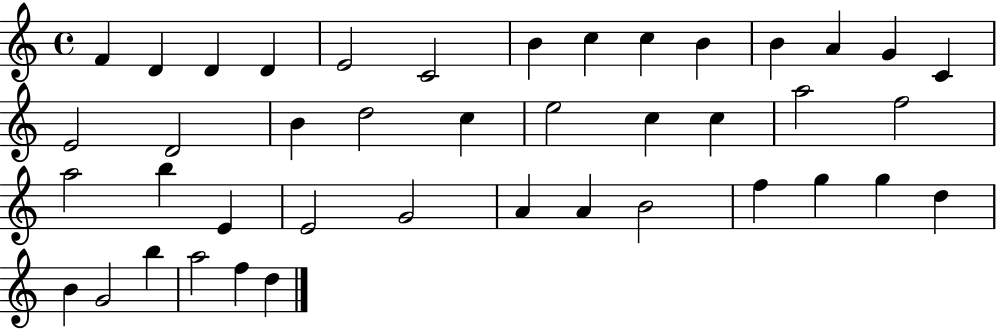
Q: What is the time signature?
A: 4/4